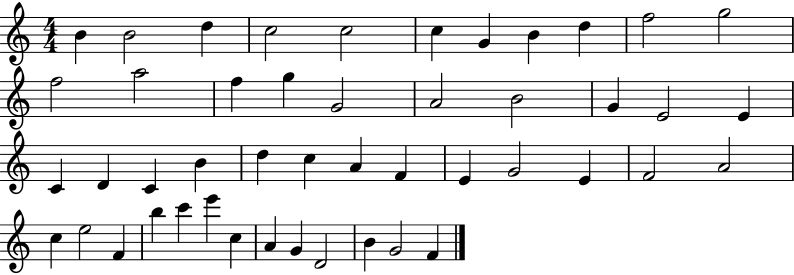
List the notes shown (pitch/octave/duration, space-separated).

B4/q B4/h D5/q C5/h C5/h C5/q G4/q B4/q D5/q F5/h G5/h F5/h A5/h F5/q G5/q G4/h A4/h B4/h G4/q E4/h E4/q C4/q D4/q C4/q B4/q D5/q C5/q A4/q F4/q E4/q G4/h E4/q F4/h A4/h C5/q E5/h F4/q B5/q C6/q E6/q C5/q A4/q G4/q D4/h B4/q G4/h F4/q